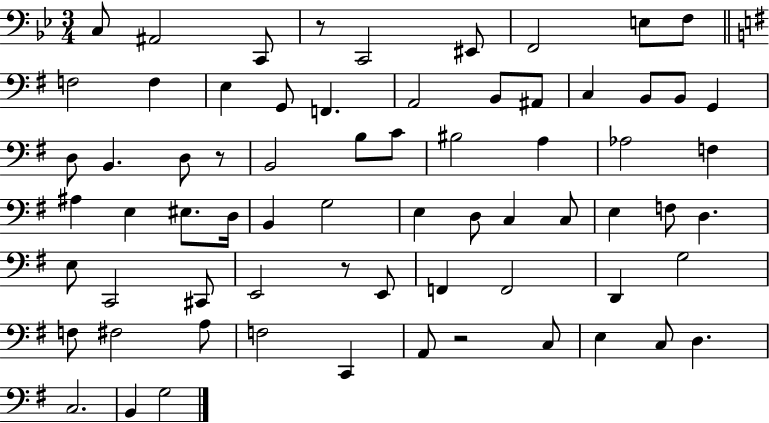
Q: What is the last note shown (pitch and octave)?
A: G3